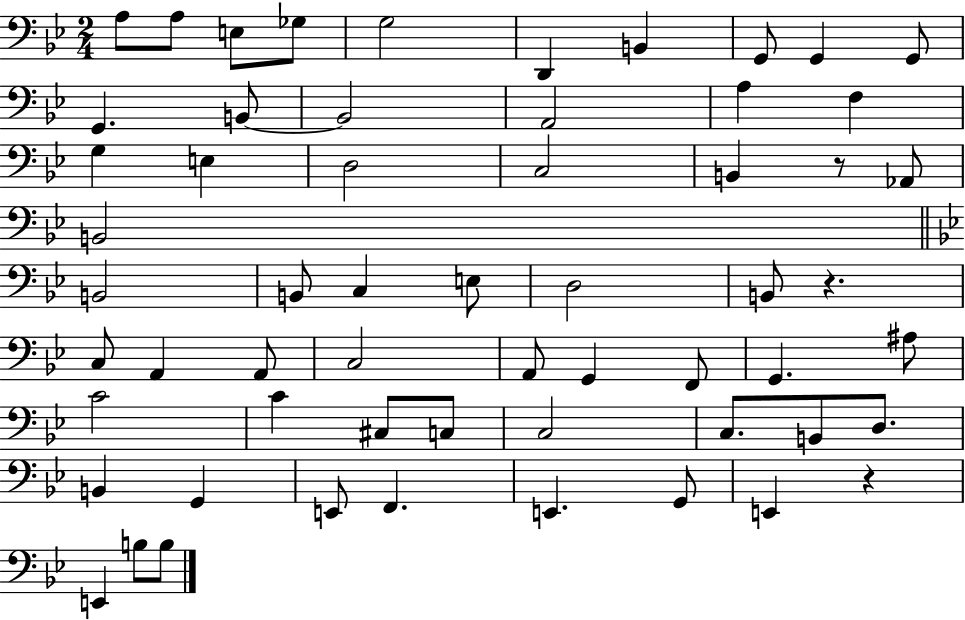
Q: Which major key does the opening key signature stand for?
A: Bb major